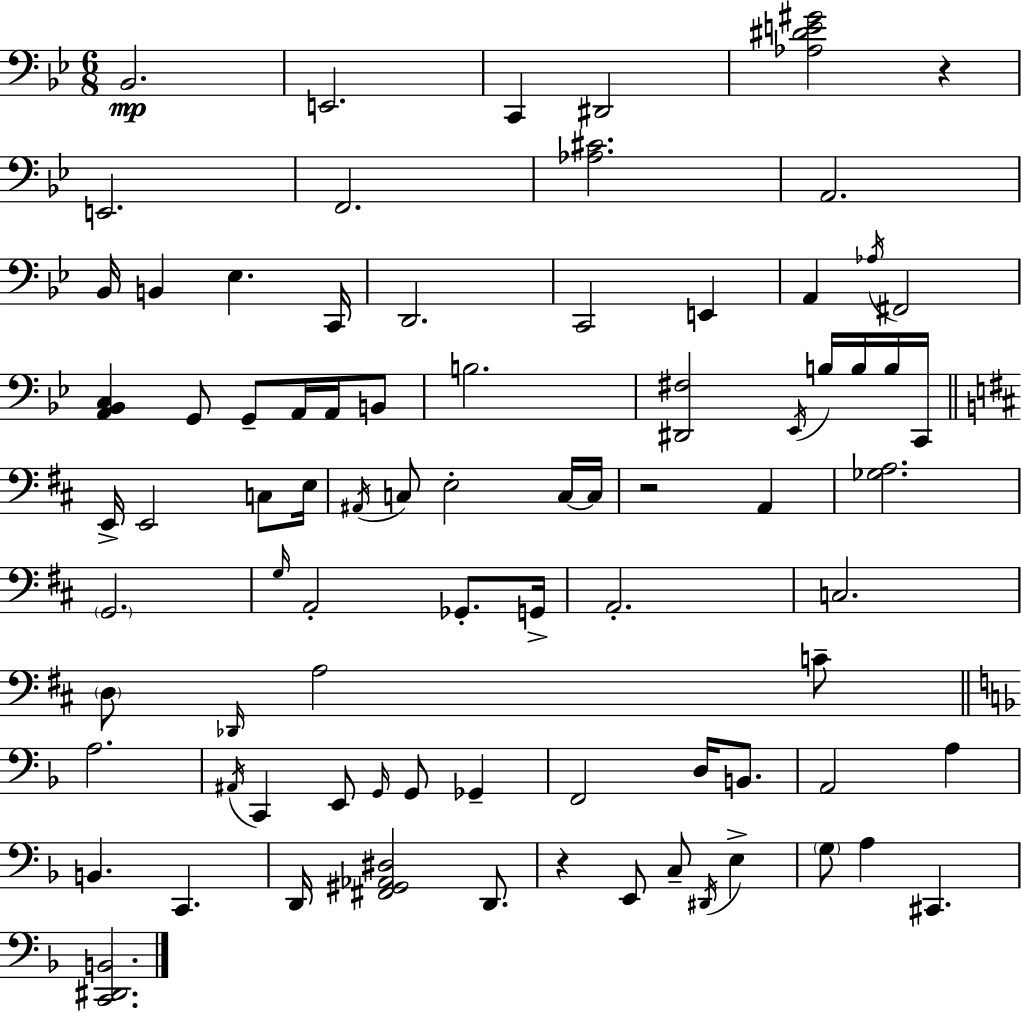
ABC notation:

X:1
T:
M:6/8
L:1/8
K:Bb clef=bass
!mp!B,,6 | =E,,6 | C,,2 ^D,,4 | [_A,^D=E^G]4 z2 |
=E,,6 | F,,6 | [_A,^C]6 | A,,6 |
B,,/2 =B,,2 E,3 C,,/2 | D,,6 | C,,4 =E,,2 | A,,2 {/_A,/2} ^F,,4 |
[A,,B,,C,]2 G,, !tenuto!G,, A,,/2 A,,/2 =B,, | =B,6 | [^D,,^F,]4 {/E,,/2} =B,/2 =B,/2 =B,/2 C,,/2 ||
K:D clef=bass
!accent!E,,/2 E,,4 =C, E,/2 | {/^A,,/2} =C, .E,4 =C,/2- =C,/2 | z4 A,,2 | [_G,A,]6 |
G,,6 | {G,/2} .A,,4 ._G,,3/2 !accent!=G,,/2 | .A,,6 | =C,6 |
D, {_D,,/2} A,4 !tenuto!=C ||
K:Dm clef=bass
A,6 | {/^A,,/2} C,,2 E,, {G,,/2} G,, !tenuto!_G,,2 | F,,4 D,/2 =B,,3/2 | A,,4 A,2 |
=B,,3 C,,3 | D,,/2 [^F,,^G,,_A,,^D,]4 =D,,3/2 | z2 E,, !tenuto!C, {/^D,,/2} !accent!E,2 | G, A,2 ^C,,3 |
[C,,^D,,=B,,]6 |]